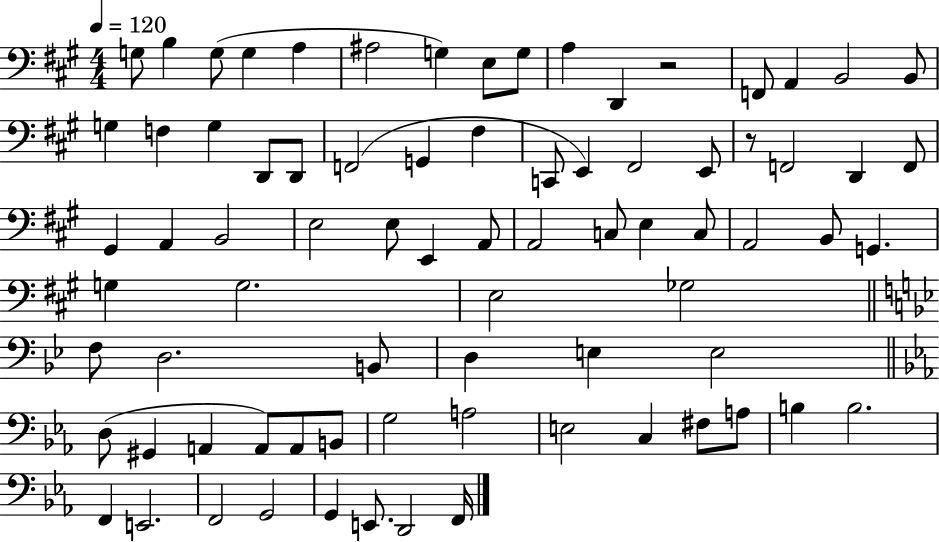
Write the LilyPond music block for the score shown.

{
  \clef bass
  \numericTimeSignature
  \time 4/4
  \key a \major
  \tempo 4 = 120
  g8 b4 g8( g4 a4 | ais2 g4) e8 g8 | a4 d,4 r2 | f,8 a,4 b,2 b,8 | \break g4 f4 g4 d,8 d,8 | f,2( g,4 fis4 | c,8 e,4) fis,2 e,8 | r8 f,2 d,4 f,8 | \break gis,4 a,4 b,2 | e2 e8 e,4 a,8 | a,2 c8 e4 c8 | a,2 b,8 g,4. | \break g4 g2. | e2 ges2 | \bar "||" \break \key g \minor f8 d2. b,8 | d4 e4 e2 | \bar "||" \break \key ees \major d8( gis,4 a,4 a,8) a,8 b,8 | g2 a2 | e2 c4 fis8 a8 | b4 b2. | \break f,4 e,2. | f,2 g,2 | g,4 e,8. d,2 f,16 | \bar "|."
}